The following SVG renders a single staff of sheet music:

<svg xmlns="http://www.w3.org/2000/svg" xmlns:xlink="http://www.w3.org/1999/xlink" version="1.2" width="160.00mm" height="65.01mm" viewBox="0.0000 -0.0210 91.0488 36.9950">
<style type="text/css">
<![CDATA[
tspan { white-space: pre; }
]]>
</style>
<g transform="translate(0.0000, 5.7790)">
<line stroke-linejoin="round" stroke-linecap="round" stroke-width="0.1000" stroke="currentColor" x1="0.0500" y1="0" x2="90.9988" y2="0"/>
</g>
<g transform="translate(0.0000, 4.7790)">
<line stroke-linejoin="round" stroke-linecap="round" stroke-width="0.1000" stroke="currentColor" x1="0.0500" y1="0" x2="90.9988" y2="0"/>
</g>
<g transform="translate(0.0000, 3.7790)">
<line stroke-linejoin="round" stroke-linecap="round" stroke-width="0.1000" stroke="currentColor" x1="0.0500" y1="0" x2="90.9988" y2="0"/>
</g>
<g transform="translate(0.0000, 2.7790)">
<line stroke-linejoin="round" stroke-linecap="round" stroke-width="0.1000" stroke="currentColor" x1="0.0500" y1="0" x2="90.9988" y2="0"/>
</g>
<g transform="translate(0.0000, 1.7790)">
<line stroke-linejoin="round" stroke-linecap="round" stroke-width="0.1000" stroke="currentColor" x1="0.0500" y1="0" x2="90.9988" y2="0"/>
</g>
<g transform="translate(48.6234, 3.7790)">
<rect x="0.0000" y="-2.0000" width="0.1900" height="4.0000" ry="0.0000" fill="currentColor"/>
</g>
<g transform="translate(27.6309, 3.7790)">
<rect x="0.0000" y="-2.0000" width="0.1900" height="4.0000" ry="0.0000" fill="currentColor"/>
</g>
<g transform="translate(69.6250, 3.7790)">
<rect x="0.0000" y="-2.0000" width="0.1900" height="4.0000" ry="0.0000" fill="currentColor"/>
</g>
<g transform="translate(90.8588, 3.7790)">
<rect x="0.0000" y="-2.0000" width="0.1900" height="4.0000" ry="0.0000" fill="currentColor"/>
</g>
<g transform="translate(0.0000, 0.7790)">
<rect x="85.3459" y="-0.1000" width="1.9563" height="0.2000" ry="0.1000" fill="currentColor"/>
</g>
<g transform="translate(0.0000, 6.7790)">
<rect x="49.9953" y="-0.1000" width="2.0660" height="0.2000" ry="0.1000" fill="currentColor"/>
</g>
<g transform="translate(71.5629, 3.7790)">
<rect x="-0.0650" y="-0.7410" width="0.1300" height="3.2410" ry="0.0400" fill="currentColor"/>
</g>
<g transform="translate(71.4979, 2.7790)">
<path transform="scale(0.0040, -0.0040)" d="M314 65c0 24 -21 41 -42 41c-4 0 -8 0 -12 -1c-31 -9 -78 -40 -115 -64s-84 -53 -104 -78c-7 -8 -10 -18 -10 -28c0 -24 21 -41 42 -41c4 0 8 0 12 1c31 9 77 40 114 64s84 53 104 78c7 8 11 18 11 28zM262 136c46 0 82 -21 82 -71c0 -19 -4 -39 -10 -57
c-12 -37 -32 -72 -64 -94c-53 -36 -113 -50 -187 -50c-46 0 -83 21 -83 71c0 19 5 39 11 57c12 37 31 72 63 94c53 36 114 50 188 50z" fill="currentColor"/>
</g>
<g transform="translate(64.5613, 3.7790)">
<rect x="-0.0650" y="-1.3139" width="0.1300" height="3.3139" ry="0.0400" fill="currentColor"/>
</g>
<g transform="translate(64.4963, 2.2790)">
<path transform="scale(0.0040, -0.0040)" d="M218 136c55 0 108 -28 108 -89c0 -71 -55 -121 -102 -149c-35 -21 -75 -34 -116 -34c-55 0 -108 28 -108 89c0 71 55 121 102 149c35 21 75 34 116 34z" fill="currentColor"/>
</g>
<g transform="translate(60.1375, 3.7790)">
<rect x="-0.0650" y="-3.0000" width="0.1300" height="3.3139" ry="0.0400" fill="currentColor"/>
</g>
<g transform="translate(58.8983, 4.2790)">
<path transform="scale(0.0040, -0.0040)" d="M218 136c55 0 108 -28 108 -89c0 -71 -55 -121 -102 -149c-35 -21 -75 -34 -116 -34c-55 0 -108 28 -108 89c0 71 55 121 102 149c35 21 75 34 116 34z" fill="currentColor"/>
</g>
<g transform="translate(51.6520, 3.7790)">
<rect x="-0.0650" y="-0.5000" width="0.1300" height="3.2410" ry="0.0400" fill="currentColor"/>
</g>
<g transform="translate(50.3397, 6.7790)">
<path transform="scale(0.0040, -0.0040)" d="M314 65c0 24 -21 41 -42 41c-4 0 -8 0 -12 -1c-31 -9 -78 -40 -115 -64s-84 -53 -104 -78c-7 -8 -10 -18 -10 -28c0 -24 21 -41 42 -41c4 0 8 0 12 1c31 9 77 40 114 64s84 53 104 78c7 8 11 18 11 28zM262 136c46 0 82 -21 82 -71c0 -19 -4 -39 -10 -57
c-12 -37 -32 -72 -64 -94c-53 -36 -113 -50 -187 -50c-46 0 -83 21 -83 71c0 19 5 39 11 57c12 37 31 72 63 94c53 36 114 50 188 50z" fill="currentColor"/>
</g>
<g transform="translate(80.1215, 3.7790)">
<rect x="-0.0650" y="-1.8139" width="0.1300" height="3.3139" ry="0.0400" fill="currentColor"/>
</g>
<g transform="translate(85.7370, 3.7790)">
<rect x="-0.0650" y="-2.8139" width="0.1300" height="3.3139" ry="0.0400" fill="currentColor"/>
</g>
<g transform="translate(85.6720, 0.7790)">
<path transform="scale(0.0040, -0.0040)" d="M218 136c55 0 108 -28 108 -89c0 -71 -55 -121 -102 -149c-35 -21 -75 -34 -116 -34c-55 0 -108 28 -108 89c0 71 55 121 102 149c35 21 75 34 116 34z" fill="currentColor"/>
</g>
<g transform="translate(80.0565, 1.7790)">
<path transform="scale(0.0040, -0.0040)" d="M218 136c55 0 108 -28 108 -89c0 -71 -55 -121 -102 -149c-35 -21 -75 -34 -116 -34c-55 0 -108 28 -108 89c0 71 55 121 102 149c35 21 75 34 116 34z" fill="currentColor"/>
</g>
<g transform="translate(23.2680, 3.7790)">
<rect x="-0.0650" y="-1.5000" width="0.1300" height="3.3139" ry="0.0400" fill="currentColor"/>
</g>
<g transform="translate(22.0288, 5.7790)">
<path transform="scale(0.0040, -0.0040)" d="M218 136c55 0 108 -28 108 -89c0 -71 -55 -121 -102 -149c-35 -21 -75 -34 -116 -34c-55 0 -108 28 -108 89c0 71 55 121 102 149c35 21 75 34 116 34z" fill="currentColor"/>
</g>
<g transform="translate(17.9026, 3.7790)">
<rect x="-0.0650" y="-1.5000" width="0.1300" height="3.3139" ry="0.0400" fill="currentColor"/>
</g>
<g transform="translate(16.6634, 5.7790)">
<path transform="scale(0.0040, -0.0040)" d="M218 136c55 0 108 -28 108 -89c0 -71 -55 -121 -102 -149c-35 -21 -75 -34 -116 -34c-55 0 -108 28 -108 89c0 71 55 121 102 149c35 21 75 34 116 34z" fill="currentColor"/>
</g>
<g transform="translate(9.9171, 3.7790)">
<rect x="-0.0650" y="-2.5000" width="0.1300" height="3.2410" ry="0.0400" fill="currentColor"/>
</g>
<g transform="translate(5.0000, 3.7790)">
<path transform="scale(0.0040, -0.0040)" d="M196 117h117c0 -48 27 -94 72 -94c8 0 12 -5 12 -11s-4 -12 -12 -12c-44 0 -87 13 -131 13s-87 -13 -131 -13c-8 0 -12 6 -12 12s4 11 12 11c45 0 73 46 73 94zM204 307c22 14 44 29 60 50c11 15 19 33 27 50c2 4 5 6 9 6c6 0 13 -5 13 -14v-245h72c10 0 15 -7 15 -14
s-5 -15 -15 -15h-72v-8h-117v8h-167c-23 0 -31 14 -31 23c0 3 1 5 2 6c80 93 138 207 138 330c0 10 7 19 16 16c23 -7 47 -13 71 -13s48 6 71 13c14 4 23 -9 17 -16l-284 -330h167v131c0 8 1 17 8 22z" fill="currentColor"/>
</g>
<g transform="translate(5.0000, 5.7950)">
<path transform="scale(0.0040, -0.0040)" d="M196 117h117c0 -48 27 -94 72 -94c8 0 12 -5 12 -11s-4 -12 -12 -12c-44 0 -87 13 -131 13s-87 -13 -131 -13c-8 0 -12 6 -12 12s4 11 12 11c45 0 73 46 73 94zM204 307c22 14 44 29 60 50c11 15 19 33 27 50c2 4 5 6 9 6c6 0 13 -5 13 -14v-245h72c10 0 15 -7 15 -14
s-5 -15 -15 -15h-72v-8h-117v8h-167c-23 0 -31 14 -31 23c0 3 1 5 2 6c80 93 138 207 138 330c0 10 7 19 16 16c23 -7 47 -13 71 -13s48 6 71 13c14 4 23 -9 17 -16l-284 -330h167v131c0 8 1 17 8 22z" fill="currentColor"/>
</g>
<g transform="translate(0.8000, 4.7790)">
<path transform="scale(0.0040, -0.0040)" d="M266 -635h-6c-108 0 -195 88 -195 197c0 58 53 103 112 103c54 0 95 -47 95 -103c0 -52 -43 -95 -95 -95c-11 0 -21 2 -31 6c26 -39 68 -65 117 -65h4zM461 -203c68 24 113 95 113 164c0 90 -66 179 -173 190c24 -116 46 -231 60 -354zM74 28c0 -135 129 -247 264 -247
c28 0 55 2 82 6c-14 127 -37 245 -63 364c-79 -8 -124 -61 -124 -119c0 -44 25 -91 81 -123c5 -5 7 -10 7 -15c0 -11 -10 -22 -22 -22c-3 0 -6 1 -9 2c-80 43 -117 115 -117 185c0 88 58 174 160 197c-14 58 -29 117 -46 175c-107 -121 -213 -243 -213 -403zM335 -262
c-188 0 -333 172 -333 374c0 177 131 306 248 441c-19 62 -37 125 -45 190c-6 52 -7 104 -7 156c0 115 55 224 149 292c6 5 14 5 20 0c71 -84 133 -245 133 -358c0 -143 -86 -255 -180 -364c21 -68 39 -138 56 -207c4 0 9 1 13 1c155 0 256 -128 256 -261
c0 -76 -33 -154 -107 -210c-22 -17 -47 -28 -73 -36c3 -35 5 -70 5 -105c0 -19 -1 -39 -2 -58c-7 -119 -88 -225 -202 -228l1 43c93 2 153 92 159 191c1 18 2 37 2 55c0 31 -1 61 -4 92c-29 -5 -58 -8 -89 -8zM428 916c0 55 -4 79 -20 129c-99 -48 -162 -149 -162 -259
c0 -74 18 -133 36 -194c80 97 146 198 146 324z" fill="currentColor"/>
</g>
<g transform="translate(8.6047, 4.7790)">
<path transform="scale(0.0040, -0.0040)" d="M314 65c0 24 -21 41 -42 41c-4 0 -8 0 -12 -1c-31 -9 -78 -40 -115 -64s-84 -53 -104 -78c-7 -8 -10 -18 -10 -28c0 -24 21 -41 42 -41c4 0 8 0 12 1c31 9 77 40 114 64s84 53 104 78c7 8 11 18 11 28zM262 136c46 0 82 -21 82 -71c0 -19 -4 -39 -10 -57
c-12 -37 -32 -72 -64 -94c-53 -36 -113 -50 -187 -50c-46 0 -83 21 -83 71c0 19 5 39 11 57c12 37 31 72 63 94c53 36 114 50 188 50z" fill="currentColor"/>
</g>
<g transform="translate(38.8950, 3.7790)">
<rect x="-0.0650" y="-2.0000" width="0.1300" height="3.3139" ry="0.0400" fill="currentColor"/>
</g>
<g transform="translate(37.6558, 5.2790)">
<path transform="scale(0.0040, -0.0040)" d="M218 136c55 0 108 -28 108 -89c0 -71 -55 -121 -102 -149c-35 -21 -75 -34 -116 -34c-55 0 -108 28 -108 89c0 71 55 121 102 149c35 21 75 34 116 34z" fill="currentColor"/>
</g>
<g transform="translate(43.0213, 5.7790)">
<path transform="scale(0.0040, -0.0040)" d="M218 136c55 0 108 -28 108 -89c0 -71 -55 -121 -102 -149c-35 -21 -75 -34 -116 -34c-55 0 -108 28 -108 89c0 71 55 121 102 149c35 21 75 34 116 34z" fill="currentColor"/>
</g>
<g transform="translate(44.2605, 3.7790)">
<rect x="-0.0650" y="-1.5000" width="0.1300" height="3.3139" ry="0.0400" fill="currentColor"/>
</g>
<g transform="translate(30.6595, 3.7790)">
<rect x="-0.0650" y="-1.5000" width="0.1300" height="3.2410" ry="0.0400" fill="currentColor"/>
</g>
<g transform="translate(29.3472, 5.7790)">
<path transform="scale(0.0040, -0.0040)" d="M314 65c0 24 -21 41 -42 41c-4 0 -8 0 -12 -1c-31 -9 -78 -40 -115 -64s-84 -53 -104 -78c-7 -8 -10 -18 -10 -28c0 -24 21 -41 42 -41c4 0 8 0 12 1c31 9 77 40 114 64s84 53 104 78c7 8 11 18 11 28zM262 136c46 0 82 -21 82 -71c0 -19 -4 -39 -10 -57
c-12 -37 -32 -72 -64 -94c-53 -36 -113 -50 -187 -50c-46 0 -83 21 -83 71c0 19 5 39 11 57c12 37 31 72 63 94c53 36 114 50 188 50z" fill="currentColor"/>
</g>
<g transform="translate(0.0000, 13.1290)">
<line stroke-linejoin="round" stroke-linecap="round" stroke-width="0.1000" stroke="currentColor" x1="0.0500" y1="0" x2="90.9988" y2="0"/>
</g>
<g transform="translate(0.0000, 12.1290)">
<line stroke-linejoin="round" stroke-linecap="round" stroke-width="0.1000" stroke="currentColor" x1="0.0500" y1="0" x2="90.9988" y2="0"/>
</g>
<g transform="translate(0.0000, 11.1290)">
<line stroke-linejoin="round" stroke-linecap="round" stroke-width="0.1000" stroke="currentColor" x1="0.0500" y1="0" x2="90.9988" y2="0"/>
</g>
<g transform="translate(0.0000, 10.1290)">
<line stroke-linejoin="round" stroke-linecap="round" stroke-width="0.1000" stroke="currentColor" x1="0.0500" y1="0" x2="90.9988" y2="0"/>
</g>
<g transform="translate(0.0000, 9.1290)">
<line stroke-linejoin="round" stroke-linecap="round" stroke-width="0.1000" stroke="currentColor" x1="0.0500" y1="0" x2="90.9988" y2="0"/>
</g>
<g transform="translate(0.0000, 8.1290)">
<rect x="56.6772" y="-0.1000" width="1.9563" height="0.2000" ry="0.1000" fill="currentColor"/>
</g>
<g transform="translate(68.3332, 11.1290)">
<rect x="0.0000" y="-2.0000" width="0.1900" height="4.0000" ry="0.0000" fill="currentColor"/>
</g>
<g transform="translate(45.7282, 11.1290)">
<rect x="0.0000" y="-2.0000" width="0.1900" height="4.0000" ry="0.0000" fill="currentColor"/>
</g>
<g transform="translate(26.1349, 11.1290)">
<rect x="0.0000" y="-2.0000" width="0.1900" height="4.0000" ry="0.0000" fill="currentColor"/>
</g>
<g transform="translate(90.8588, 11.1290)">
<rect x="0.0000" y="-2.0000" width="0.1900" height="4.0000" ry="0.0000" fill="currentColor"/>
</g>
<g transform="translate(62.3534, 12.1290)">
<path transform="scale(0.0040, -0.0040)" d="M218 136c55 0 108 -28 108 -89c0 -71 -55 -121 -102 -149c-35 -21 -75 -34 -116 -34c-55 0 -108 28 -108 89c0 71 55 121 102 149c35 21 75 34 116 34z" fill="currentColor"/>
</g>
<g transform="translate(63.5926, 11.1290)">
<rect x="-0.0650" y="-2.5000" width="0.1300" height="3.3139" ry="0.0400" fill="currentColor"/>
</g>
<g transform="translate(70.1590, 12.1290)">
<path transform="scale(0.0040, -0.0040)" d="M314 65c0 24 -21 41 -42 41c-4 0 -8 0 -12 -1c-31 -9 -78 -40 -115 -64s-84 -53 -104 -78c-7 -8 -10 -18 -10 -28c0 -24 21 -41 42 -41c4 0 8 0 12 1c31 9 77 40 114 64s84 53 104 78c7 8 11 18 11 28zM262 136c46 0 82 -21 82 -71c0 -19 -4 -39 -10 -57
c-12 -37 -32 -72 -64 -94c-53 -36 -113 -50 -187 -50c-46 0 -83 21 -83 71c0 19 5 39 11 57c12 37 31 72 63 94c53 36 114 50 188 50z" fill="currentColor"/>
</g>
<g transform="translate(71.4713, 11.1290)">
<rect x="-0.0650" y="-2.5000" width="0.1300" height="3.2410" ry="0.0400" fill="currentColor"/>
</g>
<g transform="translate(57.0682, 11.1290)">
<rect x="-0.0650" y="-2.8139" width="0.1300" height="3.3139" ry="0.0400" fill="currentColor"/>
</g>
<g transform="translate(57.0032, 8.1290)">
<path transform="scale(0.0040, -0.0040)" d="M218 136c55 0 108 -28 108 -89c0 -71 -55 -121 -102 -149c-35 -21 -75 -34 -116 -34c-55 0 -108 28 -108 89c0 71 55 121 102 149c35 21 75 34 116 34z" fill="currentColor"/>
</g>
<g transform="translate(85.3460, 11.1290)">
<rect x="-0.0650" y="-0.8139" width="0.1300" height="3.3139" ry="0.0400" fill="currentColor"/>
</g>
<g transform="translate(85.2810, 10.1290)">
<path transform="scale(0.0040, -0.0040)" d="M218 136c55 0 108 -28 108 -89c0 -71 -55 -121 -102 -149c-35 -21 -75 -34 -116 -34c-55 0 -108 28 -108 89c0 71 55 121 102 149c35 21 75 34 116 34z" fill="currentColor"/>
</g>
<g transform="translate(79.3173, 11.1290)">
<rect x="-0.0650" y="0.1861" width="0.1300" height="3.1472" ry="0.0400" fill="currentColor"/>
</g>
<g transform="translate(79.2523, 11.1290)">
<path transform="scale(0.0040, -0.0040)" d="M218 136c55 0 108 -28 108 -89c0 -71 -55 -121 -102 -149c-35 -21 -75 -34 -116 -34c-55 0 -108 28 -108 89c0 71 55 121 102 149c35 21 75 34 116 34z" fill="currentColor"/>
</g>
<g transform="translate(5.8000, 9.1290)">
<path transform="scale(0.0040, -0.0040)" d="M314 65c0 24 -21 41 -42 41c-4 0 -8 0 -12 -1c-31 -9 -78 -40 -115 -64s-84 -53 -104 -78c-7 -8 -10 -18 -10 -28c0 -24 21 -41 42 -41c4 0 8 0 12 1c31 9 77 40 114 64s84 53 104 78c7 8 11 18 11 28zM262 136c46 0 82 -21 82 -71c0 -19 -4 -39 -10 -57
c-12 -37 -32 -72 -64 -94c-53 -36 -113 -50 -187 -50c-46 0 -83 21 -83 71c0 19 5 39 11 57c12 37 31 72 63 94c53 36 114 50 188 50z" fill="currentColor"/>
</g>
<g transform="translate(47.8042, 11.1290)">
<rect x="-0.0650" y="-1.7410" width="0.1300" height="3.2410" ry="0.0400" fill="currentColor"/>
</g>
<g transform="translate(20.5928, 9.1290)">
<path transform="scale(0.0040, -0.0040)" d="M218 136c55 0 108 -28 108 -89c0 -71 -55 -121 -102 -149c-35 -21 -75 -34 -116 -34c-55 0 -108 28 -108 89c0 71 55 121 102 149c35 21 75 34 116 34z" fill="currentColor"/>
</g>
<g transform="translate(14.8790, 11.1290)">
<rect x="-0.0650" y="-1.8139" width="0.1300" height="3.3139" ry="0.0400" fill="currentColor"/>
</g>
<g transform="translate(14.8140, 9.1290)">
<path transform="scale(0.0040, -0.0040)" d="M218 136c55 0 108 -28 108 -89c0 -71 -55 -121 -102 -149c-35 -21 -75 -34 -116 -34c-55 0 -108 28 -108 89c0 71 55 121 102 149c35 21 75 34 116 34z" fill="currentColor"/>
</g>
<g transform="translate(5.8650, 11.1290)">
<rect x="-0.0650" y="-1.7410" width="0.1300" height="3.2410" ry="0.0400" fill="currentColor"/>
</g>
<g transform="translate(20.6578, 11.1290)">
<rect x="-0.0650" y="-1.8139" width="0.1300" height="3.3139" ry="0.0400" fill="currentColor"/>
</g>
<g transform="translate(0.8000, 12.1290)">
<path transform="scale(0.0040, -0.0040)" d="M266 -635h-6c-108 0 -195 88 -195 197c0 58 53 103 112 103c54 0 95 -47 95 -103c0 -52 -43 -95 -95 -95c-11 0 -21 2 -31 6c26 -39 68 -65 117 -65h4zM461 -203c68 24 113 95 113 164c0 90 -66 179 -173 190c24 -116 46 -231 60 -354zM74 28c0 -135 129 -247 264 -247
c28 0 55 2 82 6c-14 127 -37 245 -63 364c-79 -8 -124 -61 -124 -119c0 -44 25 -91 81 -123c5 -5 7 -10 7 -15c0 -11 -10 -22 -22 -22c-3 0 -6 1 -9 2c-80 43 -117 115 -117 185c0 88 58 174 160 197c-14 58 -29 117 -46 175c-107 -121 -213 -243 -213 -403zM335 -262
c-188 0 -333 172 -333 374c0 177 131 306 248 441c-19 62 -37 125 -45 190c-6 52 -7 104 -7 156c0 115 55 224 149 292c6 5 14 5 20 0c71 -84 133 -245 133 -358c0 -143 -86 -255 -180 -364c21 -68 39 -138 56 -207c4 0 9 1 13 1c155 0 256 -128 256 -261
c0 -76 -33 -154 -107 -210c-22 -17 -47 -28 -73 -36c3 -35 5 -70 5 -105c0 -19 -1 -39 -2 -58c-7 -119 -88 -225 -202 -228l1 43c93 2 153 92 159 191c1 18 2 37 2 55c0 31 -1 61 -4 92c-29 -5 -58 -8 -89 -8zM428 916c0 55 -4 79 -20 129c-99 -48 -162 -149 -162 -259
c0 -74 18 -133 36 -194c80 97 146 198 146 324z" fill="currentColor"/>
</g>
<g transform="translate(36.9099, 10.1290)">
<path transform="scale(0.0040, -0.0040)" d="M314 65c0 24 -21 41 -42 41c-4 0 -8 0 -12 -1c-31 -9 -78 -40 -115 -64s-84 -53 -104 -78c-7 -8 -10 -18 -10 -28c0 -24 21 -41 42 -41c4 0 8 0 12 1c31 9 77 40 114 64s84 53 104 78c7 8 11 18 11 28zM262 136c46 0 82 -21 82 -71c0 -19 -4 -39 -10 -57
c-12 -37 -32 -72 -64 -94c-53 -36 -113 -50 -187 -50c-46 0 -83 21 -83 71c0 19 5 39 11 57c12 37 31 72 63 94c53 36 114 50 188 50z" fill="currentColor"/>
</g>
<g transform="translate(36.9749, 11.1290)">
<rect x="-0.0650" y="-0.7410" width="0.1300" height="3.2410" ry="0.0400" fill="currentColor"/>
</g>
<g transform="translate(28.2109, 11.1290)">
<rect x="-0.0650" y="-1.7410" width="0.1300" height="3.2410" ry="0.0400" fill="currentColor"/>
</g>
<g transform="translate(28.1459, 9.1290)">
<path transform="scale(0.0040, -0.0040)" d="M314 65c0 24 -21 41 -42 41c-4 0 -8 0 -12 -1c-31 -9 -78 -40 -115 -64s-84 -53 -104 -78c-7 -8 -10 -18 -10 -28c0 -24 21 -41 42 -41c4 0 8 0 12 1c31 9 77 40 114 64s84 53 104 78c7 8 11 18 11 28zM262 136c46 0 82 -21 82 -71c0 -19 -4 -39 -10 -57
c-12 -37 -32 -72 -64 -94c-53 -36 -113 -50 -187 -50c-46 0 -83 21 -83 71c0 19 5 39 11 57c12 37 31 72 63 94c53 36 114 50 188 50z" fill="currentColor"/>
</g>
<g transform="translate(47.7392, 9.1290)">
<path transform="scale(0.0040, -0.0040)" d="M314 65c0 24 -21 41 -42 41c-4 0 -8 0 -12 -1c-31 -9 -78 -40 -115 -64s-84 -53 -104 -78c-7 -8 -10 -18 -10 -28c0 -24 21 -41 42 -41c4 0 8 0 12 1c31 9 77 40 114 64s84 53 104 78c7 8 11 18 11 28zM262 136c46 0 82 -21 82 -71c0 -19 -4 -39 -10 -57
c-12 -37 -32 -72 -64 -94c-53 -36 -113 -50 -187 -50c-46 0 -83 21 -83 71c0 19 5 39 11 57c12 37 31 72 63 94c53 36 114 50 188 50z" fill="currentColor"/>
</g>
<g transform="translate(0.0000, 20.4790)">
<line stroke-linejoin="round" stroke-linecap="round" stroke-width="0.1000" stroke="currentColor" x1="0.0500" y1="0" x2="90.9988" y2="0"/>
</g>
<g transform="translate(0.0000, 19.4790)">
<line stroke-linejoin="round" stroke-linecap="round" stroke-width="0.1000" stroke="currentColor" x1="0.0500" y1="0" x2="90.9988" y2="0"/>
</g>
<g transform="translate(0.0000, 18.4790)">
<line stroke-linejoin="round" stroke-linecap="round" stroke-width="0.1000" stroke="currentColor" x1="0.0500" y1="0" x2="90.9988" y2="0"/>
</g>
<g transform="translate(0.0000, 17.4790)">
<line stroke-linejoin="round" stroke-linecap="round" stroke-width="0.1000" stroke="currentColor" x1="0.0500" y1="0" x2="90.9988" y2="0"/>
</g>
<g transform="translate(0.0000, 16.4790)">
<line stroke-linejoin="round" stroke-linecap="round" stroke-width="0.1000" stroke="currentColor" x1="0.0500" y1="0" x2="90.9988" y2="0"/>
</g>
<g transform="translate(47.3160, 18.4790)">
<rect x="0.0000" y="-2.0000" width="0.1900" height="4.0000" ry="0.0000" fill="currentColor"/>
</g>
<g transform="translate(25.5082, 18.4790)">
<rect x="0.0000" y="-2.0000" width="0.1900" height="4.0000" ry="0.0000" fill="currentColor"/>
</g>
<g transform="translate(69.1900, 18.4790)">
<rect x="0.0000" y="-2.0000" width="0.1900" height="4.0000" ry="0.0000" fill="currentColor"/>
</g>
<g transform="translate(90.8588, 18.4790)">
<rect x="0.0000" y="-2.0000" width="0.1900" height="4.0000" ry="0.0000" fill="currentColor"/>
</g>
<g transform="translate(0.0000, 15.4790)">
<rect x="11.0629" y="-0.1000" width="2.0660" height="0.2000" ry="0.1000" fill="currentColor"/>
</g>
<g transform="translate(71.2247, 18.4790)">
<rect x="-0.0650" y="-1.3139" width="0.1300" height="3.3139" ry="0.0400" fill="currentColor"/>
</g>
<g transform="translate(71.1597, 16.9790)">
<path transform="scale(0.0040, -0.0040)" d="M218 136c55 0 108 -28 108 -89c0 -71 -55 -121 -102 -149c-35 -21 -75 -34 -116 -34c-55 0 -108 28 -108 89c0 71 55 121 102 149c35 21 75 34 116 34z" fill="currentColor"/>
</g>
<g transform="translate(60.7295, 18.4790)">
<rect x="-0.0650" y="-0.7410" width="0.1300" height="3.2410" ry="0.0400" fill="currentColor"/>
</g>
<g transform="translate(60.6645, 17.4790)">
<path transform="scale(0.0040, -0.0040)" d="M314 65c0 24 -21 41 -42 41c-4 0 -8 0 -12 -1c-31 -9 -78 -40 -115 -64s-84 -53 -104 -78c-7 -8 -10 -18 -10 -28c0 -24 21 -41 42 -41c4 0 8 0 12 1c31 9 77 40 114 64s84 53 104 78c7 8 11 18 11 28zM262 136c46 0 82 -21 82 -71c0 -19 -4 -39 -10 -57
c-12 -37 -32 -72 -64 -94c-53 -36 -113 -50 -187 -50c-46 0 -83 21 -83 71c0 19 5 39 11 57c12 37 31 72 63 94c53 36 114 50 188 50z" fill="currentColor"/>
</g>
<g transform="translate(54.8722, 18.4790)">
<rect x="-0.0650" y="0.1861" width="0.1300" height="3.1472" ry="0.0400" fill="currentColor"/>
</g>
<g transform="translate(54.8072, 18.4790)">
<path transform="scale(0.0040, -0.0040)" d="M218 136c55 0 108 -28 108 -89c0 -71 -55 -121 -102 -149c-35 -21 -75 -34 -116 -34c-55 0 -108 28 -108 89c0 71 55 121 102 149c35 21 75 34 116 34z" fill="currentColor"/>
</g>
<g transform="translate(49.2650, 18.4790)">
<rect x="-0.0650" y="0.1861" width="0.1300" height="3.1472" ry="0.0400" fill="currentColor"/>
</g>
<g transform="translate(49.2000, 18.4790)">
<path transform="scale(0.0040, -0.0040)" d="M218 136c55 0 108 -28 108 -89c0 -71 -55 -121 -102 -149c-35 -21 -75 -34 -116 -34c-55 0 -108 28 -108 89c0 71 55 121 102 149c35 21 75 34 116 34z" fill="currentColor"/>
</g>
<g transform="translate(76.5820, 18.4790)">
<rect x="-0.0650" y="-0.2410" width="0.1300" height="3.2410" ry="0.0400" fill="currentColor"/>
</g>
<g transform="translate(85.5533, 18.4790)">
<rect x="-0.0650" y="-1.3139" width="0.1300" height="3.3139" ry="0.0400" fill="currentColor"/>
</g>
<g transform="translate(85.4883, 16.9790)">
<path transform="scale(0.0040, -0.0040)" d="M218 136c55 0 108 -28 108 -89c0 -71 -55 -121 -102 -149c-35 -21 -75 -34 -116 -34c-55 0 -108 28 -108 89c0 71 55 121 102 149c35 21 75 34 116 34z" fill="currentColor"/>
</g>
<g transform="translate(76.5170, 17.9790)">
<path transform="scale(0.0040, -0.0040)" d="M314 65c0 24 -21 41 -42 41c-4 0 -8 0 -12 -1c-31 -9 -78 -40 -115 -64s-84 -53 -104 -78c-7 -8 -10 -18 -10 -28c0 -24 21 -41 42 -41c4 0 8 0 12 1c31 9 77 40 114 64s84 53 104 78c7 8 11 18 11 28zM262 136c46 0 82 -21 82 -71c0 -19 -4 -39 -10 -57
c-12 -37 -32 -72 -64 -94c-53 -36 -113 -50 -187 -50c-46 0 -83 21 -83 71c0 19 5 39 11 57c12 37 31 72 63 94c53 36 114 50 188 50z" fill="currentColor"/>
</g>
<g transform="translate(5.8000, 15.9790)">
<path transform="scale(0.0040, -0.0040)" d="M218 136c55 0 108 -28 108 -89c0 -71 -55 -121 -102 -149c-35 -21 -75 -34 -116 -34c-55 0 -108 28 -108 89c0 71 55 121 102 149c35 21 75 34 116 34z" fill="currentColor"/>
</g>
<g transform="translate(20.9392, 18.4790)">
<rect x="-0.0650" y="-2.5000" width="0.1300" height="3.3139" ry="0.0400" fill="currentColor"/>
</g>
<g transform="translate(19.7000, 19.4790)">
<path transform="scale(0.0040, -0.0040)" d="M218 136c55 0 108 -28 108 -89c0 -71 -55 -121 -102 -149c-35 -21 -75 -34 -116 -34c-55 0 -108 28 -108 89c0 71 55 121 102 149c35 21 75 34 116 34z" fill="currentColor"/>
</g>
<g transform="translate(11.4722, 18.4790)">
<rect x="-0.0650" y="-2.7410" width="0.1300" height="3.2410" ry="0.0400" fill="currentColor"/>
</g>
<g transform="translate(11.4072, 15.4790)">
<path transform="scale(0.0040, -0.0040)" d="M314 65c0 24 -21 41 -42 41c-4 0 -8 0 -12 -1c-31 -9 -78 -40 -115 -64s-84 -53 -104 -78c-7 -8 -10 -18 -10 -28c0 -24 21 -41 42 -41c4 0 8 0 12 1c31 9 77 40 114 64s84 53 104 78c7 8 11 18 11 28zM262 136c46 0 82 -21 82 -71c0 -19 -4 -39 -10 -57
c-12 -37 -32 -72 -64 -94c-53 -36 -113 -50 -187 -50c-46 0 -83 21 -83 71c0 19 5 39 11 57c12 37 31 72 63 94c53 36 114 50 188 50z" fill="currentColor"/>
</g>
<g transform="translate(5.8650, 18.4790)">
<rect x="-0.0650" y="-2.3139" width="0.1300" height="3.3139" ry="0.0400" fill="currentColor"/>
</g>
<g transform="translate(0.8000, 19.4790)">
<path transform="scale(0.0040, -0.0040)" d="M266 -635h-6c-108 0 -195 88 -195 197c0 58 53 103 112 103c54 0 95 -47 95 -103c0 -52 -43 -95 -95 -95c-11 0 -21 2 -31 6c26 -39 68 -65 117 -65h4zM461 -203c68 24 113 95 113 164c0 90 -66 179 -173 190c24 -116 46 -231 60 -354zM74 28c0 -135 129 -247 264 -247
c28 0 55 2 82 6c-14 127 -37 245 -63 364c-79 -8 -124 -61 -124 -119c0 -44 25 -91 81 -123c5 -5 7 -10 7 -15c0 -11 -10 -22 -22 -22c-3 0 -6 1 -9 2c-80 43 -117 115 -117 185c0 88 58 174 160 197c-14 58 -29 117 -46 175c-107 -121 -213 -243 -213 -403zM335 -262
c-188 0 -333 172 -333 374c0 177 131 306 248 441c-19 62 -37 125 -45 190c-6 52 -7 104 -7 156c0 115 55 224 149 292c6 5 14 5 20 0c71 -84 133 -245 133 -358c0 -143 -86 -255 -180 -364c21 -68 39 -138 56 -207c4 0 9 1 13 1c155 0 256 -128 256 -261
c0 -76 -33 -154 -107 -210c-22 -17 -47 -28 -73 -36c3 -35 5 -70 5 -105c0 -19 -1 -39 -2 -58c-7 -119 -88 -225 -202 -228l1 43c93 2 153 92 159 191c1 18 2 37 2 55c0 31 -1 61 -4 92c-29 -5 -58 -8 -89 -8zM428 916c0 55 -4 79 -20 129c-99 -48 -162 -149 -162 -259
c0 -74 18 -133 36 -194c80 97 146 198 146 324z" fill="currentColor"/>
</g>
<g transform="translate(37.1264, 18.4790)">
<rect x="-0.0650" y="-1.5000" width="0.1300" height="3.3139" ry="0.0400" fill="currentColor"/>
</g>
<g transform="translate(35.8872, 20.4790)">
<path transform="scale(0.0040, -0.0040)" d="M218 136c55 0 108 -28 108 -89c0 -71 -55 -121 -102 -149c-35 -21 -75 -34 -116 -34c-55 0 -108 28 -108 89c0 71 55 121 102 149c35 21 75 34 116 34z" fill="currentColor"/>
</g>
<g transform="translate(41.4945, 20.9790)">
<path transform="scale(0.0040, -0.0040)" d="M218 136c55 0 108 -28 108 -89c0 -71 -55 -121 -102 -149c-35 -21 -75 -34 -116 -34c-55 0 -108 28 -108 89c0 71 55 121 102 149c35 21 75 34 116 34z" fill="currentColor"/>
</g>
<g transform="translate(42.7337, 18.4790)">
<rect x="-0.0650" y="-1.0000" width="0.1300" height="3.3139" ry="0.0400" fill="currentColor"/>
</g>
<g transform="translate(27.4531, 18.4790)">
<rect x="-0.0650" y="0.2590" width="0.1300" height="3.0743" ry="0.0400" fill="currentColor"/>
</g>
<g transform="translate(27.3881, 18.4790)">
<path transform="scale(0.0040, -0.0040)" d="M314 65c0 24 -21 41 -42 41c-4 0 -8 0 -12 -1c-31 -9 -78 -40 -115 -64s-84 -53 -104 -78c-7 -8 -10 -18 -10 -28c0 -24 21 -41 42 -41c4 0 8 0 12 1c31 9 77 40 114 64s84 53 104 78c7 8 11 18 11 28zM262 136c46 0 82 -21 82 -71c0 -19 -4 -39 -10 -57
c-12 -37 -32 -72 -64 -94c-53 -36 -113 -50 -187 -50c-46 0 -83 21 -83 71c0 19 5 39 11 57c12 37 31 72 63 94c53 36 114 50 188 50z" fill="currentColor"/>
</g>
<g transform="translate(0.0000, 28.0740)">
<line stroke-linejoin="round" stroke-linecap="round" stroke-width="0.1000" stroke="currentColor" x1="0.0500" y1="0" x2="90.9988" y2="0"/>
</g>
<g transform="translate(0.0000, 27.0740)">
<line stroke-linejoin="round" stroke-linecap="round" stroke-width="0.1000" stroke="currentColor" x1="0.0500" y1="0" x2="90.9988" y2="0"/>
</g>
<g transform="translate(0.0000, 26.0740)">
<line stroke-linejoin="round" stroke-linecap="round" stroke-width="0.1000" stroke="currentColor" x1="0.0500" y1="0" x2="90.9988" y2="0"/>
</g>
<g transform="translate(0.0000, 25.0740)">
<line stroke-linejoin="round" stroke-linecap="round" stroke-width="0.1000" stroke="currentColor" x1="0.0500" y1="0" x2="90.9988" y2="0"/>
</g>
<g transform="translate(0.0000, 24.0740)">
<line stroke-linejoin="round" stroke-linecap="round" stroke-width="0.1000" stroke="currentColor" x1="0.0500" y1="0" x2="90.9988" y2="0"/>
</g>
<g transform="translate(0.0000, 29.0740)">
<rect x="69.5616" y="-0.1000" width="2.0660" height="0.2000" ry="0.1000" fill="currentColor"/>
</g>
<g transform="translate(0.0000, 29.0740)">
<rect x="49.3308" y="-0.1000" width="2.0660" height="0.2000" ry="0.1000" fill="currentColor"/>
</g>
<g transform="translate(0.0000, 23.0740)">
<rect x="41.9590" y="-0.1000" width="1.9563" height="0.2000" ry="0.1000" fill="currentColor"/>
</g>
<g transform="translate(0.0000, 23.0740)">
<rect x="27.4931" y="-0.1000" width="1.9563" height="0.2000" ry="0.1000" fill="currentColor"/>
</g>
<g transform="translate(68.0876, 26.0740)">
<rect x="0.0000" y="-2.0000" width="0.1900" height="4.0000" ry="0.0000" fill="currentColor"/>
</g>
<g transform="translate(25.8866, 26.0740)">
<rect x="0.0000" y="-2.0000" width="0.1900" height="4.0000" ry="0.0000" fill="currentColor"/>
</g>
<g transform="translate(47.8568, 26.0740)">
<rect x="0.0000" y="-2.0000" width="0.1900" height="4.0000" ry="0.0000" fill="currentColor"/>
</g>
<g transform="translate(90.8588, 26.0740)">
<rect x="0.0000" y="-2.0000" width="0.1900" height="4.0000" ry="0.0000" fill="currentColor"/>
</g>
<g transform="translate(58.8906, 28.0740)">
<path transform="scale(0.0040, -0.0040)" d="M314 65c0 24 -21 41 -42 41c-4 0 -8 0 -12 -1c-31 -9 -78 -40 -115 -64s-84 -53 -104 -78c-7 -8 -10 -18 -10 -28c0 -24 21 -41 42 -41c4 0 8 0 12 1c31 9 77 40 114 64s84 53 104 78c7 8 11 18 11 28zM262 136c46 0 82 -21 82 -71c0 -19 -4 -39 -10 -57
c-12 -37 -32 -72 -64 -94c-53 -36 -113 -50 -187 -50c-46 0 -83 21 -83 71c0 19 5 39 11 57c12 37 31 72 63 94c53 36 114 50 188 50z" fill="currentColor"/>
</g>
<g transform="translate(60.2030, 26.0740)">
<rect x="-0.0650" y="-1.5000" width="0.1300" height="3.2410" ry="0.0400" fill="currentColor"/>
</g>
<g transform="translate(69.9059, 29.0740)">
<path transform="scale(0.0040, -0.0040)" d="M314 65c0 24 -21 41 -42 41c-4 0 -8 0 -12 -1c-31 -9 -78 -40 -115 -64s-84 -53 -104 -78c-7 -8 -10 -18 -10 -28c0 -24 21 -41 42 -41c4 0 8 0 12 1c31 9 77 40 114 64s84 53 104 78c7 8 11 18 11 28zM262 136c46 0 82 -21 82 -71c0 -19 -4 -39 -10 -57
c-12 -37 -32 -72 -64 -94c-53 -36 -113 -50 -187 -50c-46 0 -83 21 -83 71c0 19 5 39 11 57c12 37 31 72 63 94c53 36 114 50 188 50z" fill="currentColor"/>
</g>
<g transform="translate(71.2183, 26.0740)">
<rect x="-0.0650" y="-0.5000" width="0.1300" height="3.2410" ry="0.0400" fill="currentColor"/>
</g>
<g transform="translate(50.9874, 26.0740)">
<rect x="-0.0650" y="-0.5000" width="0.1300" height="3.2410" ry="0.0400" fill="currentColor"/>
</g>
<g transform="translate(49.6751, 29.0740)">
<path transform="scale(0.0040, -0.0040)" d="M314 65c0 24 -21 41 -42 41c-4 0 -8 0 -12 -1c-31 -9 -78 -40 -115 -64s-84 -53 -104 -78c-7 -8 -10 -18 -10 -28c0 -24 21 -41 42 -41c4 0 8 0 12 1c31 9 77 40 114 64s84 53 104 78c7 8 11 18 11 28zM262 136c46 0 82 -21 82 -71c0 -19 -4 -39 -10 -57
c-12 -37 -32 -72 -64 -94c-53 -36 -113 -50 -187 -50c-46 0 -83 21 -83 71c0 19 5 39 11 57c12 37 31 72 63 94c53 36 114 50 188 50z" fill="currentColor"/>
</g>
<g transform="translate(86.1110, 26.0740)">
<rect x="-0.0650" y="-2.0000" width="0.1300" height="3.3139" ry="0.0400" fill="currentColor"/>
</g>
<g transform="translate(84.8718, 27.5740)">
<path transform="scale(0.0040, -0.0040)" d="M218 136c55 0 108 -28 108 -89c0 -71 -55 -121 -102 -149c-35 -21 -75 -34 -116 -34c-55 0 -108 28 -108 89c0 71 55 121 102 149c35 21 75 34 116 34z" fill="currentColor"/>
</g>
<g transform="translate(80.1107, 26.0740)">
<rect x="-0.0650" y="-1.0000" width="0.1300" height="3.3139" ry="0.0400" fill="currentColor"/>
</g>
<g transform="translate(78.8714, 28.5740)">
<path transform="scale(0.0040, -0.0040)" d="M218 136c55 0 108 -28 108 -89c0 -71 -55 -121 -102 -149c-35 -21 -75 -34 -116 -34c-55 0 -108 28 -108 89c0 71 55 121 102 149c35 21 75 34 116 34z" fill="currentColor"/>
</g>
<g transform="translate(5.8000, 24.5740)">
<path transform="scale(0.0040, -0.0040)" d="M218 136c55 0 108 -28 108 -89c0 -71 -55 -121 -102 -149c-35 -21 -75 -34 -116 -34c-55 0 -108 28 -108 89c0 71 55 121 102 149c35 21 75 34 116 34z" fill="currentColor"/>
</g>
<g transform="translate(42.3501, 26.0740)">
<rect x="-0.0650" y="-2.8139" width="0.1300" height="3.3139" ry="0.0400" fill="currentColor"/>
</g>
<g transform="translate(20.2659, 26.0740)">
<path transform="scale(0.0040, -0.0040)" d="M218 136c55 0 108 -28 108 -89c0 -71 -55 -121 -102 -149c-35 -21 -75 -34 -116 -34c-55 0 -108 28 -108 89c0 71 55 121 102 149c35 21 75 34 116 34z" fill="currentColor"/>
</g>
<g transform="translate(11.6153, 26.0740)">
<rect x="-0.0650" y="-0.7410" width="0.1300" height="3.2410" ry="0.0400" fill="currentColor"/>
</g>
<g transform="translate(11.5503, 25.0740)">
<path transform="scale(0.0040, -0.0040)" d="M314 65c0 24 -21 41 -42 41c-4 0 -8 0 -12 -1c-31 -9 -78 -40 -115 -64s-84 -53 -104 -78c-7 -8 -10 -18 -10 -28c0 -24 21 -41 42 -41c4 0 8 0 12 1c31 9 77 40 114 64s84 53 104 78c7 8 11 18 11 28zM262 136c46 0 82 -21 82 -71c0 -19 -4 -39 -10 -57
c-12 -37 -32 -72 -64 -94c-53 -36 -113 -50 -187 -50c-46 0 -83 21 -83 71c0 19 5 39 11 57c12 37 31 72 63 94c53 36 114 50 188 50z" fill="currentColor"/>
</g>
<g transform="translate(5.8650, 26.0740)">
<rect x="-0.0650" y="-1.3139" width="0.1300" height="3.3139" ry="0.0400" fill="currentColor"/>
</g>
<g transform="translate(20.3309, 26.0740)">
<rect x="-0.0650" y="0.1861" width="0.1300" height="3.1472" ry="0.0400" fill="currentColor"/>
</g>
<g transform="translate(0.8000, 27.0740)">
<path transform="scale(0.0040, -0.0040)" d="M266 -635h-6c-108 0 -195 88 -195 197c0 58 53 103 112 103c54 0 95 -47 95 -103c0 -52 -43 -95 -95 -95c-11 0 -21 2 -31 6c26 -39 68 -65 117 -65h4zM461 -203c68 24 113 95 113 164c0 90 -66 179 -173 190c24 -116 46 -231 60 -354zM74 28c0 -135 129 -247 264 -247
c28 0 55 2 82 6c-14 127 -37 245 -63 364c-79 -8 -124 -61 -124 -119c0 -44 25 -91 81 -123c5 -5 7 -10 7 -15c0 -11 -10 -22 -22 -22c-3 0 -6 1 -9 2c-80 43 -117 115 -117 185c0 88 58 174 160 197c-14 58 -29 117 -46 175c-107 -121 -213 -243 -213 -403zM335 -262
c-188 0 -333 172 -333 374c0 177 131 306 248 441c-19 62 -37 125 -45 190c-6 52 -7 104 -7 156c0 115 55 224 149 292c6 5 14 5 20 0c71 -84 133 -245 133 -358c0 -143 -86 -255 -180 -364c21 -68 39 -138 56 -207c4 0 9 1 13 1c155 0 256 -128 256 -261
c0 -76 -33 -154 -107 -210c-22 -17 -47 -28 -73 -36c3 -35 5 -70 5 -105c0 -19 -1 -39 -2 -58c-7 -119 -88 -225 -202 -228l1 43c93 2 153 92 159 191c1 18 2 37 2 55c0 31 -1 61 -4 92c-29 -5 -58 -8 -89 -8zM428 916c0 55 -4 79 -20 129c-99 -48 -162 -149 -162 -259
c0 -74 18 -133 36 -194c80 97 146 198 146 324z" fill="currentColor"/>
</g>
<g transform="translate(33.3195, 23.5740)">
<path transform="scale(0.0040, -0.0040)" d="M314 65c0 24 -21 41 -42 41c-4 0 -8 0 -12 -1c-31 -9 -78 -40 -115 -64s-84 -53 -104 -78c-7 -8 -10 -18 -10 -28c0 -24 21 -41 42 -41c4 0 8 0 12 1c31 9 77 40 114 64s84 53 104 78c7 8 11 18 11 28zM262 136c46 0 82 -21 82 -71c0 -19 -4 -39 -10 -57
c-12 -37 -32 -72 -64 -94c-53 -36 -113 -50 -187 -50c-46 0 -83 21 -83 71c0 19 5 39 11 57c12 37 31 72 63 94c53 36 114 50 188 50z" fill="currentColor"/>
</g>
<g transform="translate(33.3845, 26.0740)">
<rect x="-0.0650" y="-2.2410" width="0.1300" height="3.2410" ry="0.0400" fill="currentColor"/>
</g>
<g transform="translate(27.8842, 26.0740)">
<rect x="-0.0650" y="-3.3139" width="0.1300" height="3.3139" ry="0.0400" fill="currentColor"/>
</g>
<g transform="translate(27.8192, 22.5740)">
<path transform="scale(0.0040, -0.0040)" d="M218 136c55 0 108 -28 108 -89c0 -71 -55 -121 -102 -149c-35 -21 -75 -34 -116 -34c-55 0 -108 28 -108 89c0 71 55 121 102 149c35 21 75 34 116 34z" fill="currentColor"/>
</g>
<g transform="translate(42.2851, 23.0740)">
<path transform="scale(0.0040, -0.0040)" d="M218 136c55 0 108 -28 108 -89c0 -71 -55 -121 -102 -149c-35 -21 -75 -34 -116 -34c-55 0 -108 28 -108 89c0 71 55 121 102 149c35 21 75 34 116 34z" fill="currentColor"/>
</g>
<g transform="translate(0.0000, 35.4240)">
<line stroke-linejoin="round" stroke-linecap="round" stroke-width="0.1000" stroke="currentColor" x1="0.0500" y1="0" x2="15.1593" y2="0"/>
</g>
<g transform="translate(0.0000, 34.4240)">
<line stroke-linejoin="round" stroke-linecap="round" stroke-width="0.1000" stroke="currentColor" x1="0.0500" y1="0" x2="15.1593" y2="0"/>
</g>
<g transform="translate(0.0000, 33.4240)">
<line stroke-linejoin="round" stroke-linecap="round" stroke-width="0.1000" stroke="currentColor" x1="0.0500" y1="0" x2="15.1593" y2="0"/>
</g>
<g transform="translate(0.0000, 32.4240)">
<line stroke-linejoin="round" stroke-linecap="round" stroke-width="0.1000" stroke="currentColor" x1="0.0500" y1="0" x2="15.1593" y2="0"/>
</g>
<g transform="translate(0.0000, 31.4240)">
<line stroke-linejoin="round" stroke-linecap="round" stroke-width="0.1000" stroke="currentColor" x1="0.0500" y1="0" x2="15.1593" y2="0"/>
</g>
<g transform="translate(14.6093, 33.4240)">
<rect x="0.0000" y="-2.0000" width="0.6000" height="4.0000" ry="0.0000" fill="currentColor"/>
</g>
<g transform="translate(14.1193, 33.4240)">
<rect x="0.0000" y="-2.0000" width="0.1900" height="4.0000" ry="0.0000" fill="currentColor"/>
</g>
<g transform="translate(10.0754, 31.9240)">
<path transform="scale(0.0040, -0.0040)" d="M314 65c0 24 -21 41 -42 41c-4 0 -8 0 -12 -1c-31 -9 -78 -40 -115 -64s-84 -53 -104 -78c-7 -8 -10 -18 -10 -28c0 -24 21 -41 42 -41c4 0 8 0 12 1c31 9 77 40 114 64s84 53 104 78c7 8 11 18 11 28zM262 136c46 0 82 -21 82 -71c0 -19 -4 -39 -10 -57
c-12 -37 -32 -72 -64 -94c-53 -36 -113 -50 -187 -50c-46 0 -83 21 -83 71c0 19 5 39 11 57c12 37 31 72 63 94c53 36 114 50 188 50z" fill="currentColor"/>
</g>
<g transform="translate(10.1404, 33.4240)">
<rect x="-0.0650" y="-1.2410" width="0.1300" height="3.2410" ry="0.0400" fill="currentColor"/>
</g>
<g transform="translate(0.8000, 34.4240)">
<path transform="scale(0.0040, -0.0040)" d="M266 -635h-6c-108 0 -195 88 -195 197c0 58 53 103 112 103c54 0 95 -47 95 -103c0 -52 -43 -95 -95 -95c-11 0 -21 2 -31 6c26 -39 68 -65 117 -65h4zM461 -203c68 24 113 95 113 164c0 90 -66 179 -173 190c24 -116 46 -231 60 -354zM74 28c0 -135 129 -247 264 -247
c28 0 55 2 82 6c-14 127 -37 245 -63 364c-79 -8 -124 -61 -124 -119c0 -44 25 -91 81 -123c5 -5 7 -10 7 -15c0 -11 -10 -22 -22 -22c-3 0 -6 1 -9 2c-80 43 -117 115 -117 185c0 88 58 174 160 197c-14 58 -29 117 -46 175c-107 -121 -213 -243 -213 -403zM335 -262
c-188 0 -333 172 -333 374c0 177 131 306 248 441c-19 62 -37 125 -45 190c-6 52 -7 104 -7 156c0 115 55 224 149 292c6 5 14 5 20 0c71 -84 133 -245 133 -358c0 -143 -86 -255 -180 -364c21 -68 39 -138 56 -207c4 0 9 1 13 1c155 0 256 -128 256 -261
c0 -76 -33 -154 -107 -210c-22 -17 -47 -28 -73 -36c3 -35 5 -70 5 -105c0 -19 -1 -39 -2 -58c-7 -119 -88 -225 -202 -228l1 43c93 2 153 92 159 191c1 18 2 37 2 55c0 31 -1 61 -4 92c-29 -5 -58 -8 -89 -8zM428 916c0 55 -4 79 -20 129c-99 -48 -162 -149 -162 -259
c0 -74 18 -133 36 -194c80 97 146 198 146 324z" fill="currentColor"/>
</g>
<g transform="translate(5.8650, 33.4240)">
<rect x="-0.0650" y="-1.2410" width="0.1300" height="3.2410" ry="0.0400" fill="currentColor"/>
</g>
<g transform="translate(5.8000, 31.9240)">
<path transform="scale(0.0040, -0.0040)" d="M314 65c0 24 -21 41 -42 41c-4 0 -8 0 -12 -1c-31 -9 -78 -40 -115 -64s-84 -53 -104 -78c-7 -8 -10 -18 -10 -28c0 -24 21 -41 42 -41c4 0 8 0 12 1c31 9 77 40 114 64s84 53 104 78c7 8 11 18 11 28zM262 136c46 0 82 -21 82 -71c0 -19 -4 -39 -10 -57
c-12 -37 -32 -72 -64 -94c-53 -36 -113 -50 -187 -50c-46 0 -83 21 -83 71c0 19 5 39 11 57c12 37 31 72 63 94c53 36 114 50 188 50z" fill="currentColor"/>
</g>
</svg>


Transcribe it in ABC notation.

X:1
T:
M:4/4
L:1/8
K:C
G4 E2 E2 | E4 F2 E2 | C4 A2 e2 | d4 f2 a2 |
f4 f2 f2 | f4 d4 | f4 a2 G2 | G4 B2 d2 |
g2 a4 G2 | B4 E2 D2 | B2 B2 d4 | e2 c4 e2 |
e2 d4 B2 | b2 g4 a2 | C4 E4 | C4 D2 F2 |
e4 e4 |]